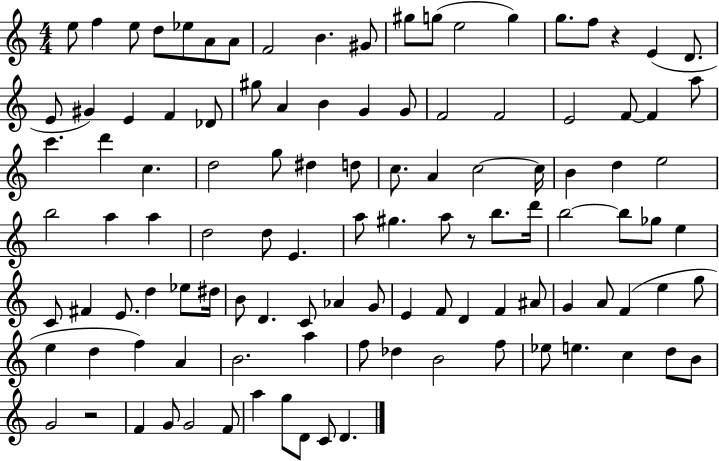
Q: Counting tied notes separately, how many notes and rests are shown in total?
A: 112